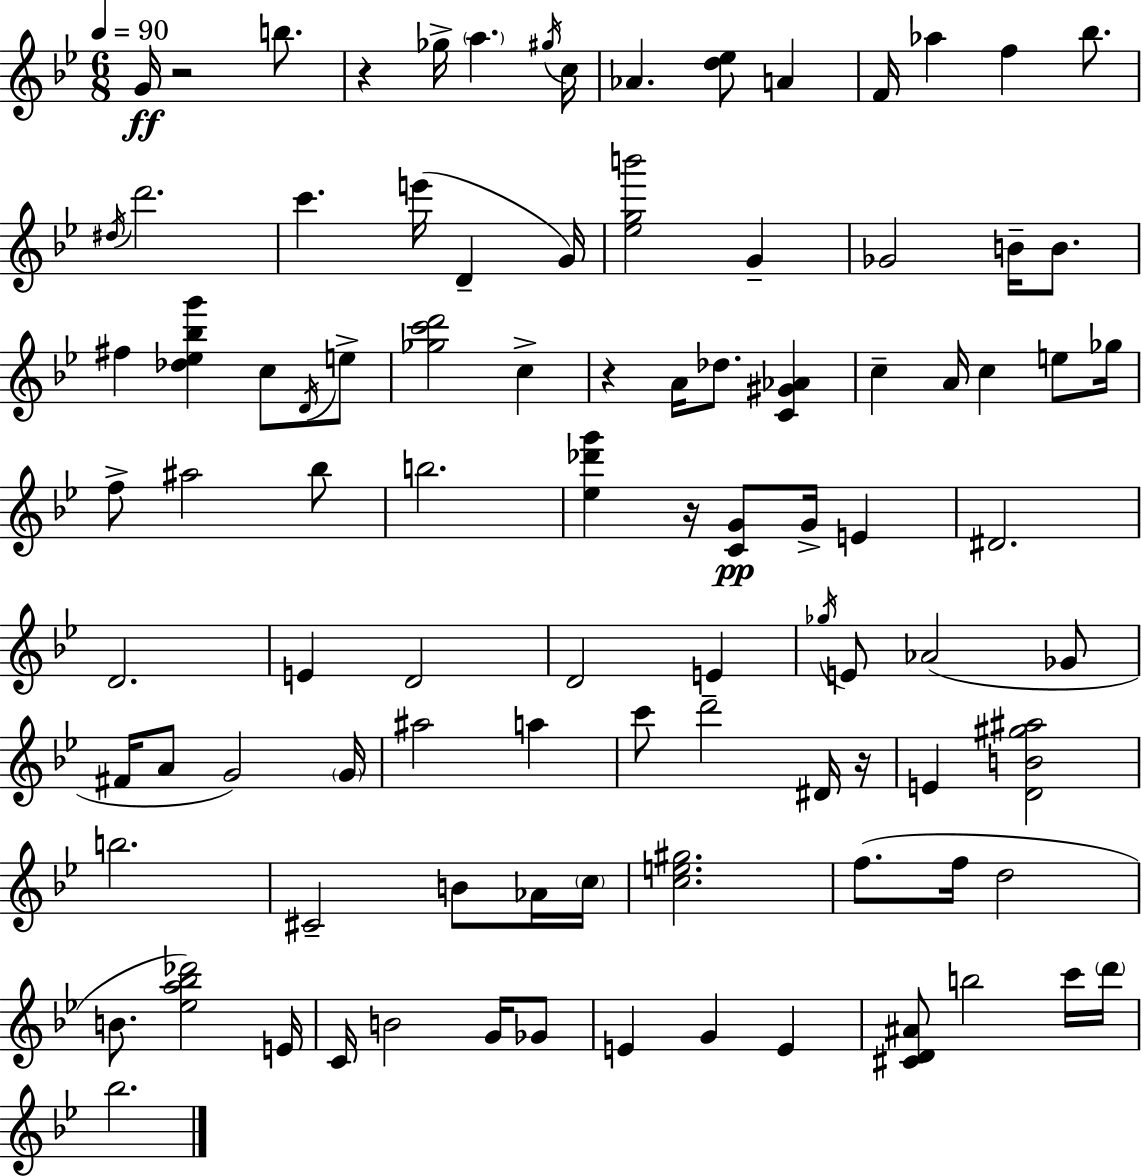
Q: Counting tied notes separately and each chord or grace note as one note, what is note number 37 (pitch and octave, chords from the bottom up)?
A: C5